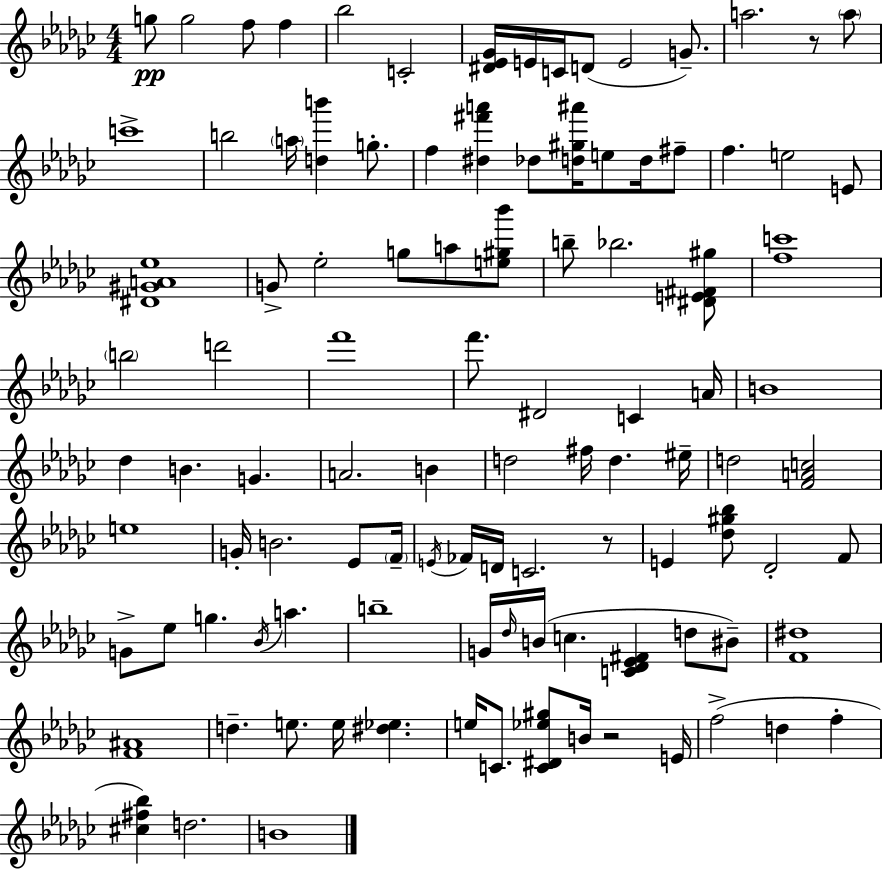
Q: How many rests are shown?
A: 3